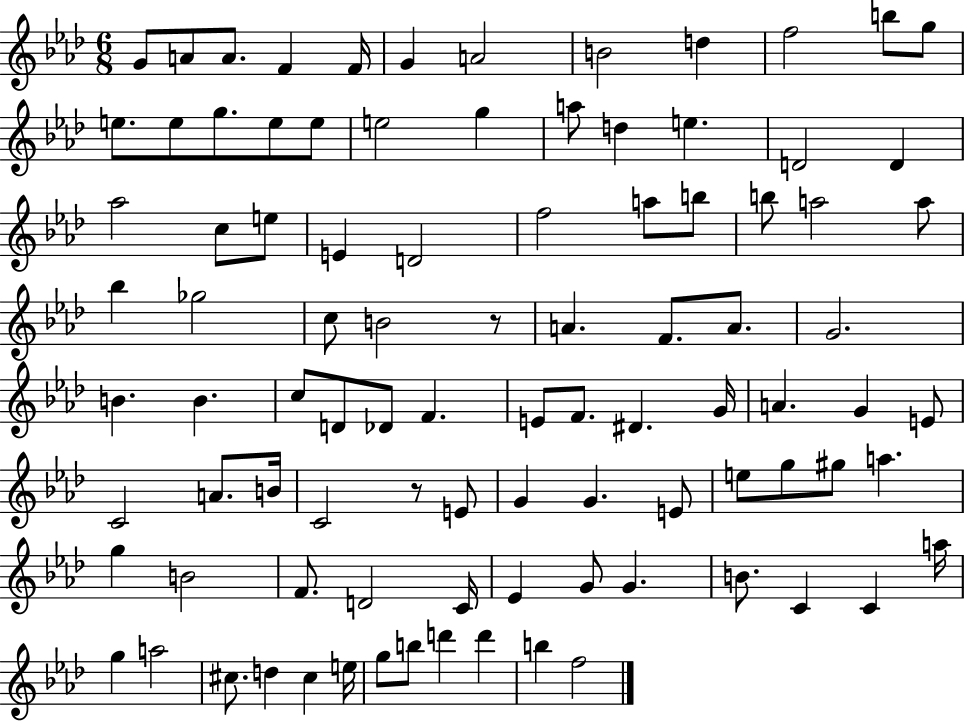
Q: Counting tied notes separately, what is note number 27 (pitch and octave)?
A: E5